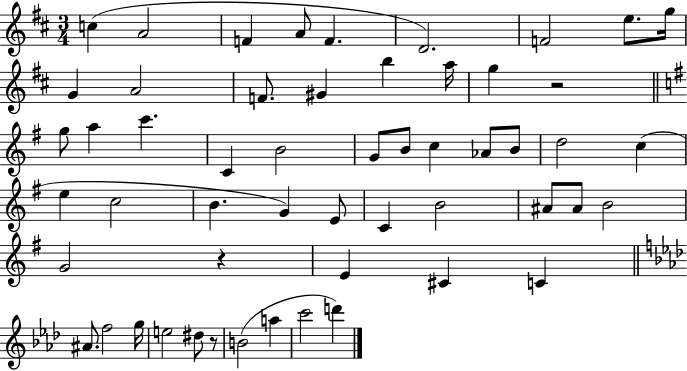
C5/q A4/h F4/q A4/e F4/q. D4/h. F4/h E5/e. G5/s G4/q A4/h F4/e. G#4/q B5/q A5/s G5/q R/h G5/e A5/q C6/q. C4/q B4/h G4/e B4/e C5/q Ab4/e B4/e D5/h C5/q E5/q C5/h B4/q. G4/q E4/e C4/q B4/h A#4/e A#4/e B4/h G4/h R/q E4/q C#4/q C4/q A#4/e. F5/h G5/s E5/h D#5/e R/e B4/h A5/q C6/h D6/q